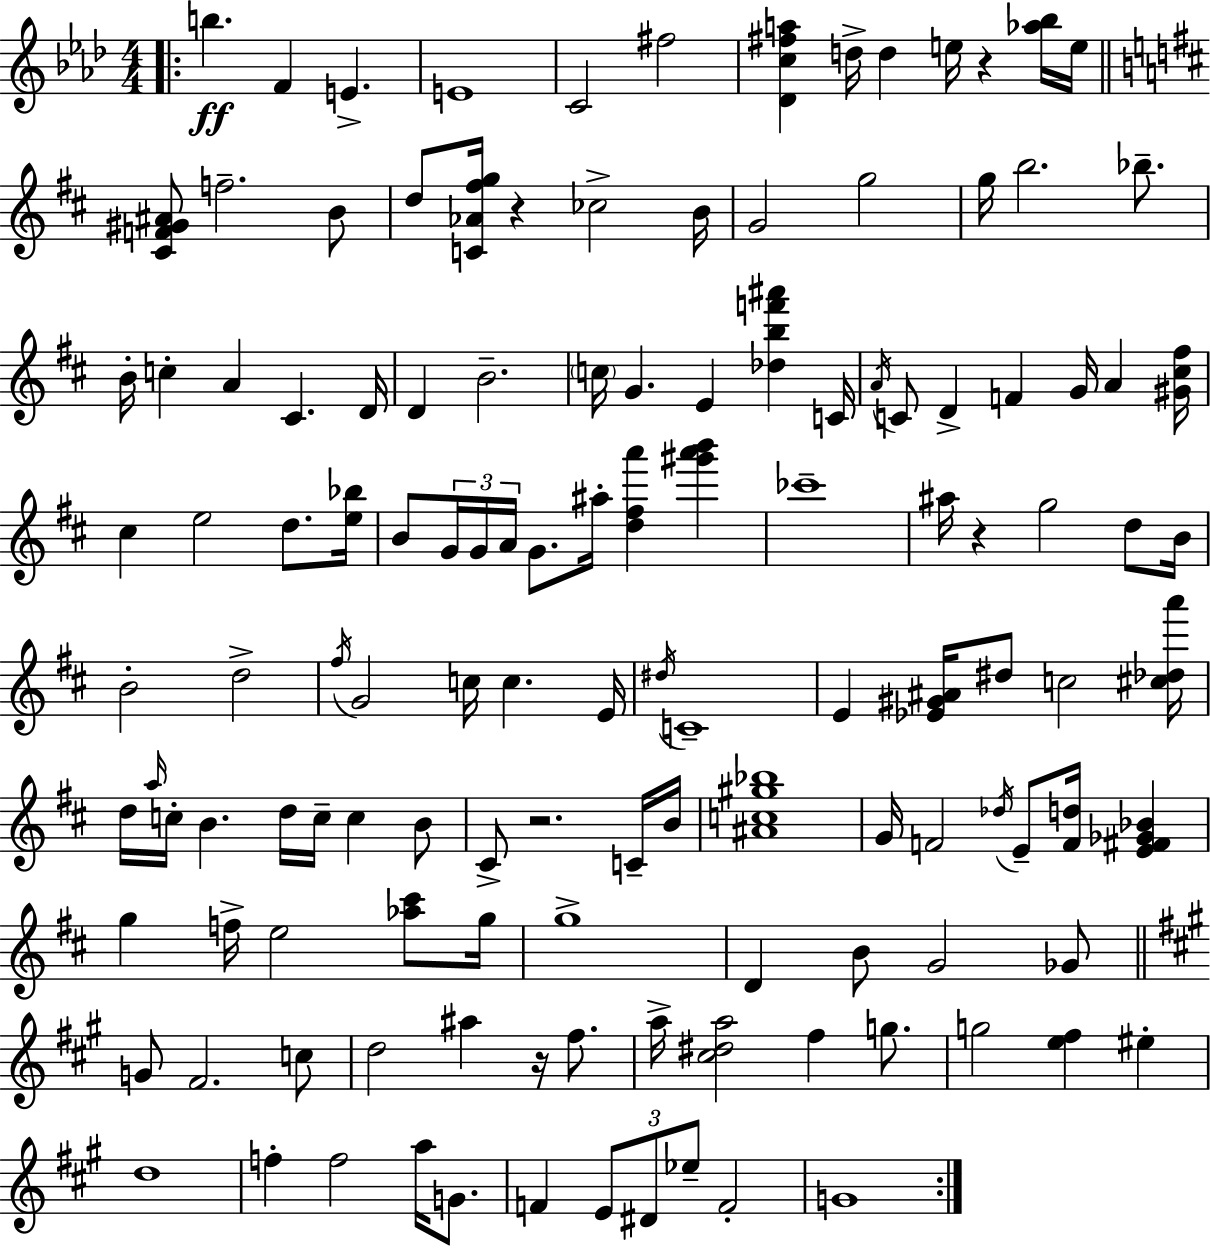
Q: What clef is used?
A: treble